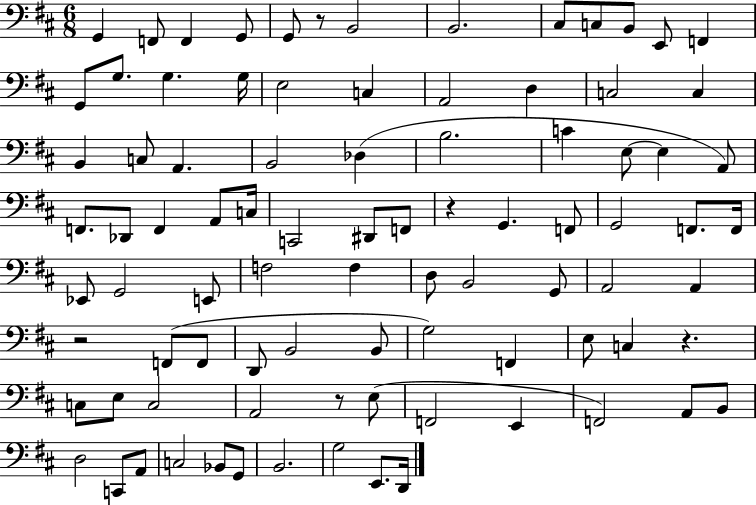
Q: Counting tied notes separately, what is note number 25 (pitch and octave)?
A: A2